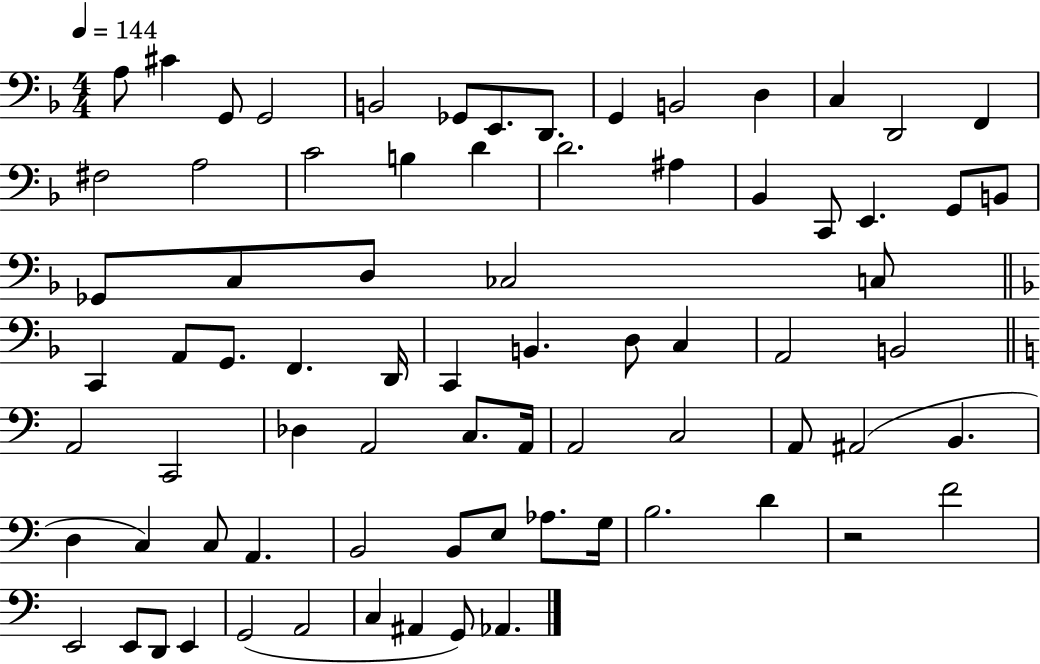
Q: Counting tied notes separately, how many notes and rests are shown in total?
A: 76